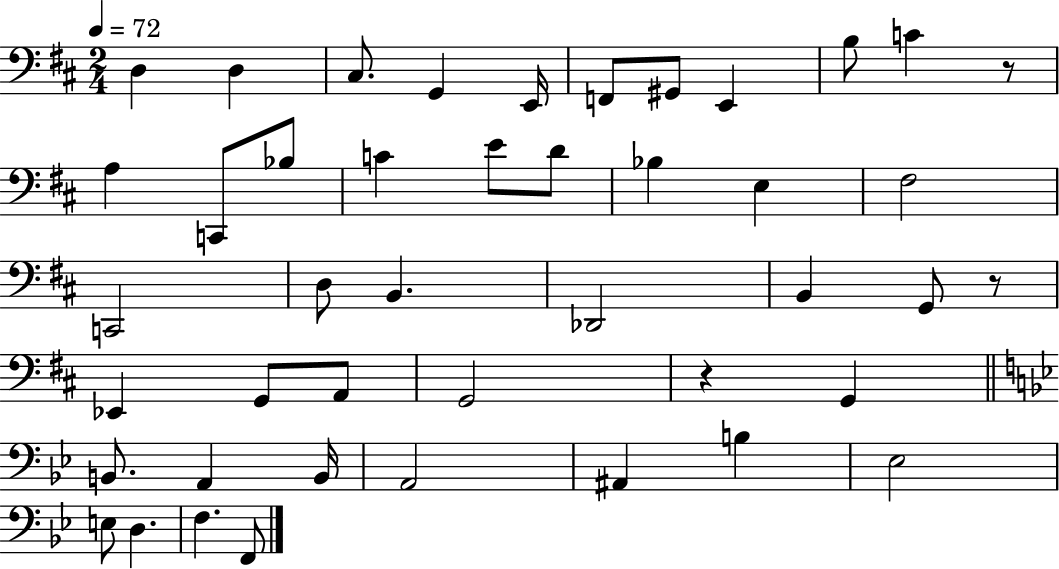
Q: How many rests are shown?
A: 3